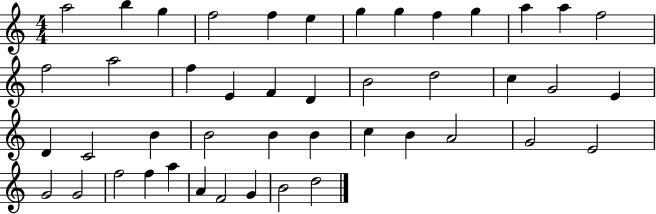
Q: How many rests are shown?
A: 0